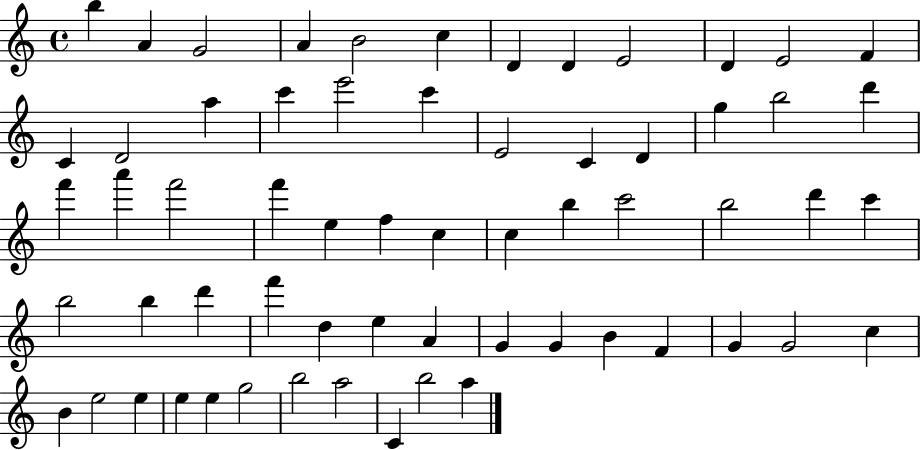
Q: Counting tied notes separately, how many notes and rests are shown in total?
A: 62